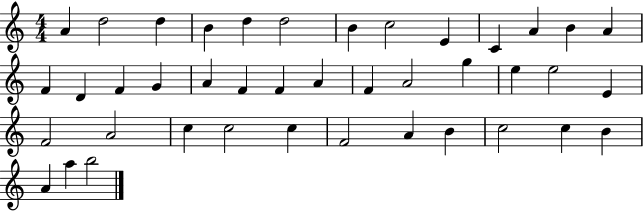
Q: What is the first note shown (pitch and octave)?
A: A4